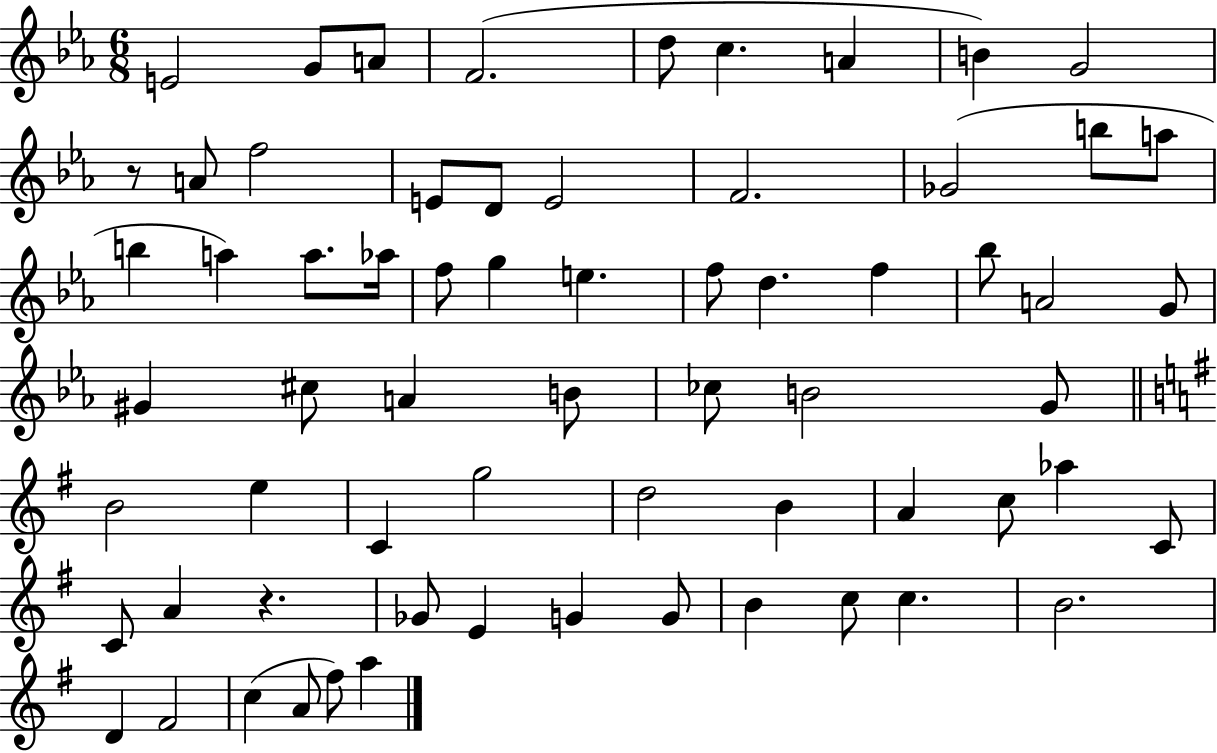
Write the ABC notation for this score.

X:1
T:
M:6/8
L:1/8
K:Eb
=E4 G =A | (F6 | d c3 =A2 | =B2) G4 |
z =A f4 | =E D =E4 | F6 | (_G4 =b =a |
=b2 =a2) =a3/2 _a/2 | f g2 =e3 | f d3 f2 | b =A4 G |
^G2 ^c =A2 =B | _c =B4 G ||
K:G
B4 e2 | C2 g4 | d4 B2 | A2 c _a2 C |
C A2 z3 | _G E2 =G2 =G | B2 c c3 | B6 |
D2 F4 | (c2 A f) a2 |]